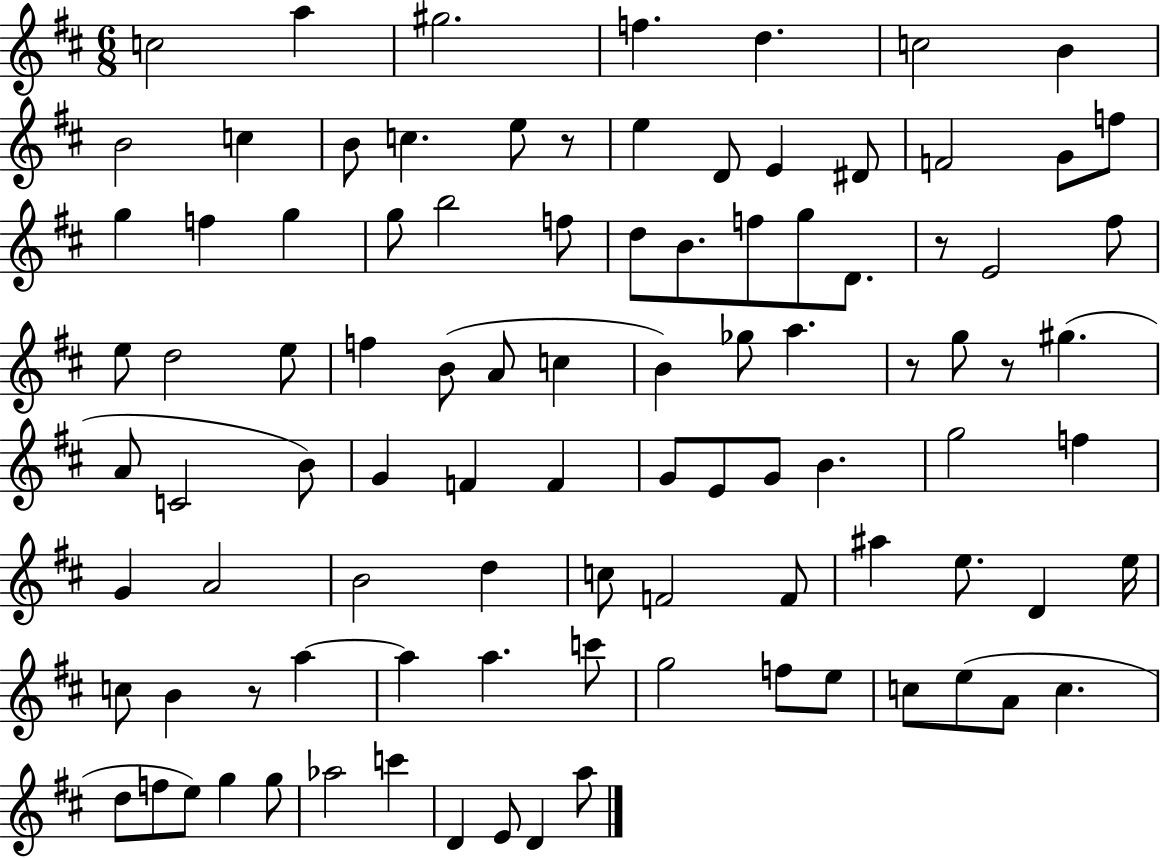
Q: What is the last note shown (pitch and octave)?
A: A5